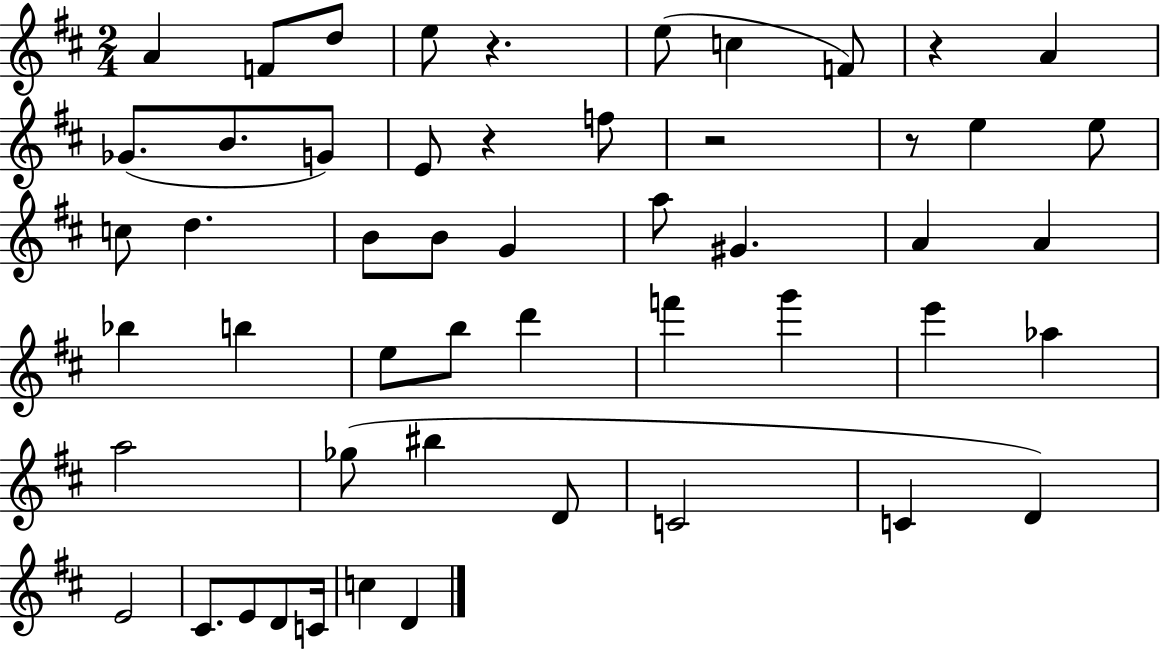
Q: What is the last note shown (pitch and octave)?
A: D4